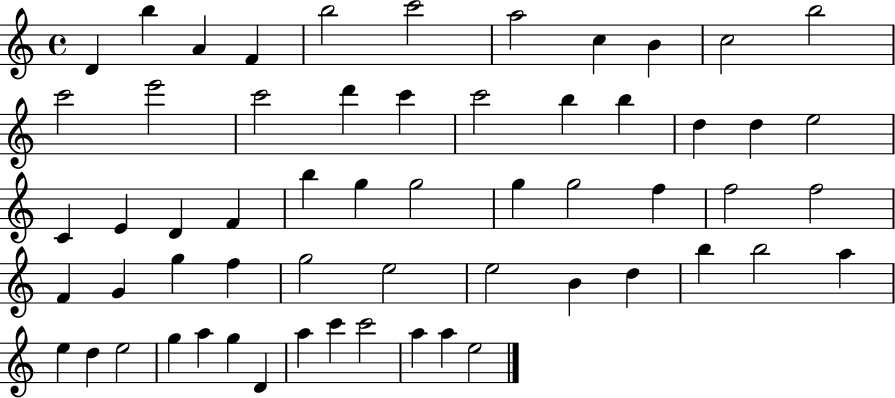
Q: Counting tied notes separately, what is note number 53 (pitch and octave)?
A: D4